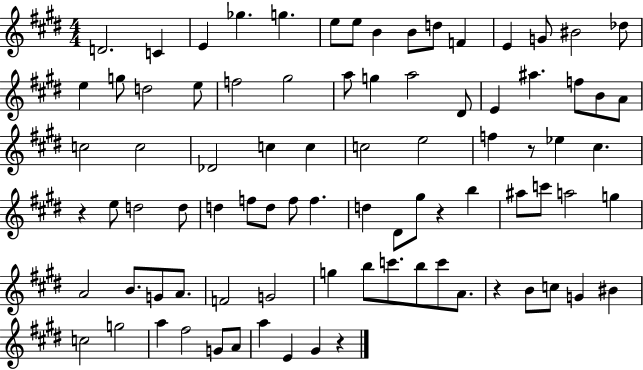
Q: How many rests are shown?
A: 5